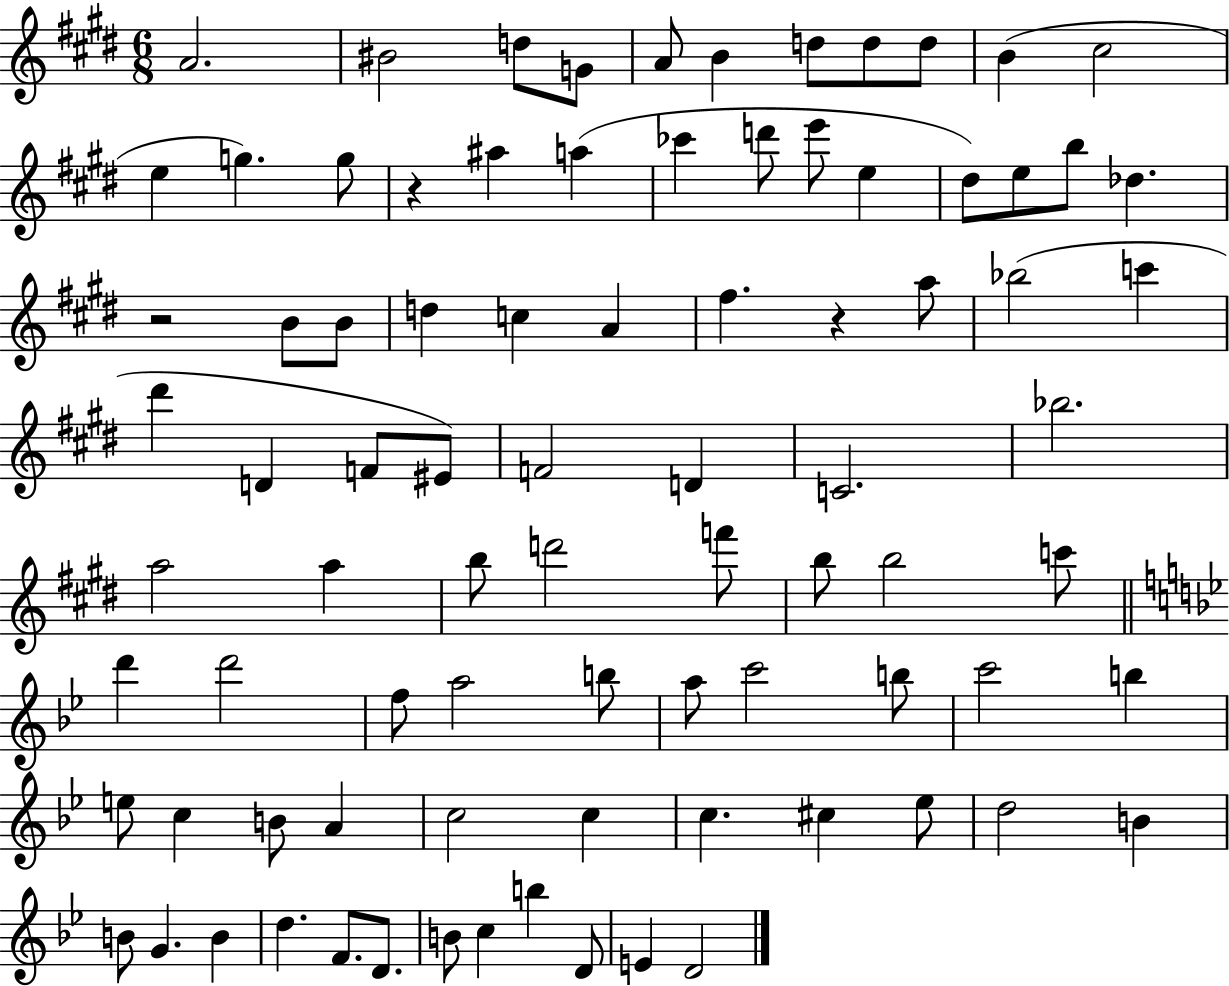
{
  \clef treble
  \numericTimeSignature
  \time 6/8
  \key e \major
  a'2. | bis'2 d''8 g'8 | a'8 b'4 d''8 d''8 d''8 | b'4( cis''2 | \break e''4 g''4.) g''8 | r4 ais''4 a''4( | ces'''4 d'''8 e'''8 e''4 | dis''8) e''8 b''8 des''4. | \break r2 b'8 b'8 | d''4 c''4 a'4 | fis''4. r4 a''8 | bes''2( c'''4 | \break dis'''4 d'4 f'8 eis'8) | f'2 d'4 | c'2. | bes''2. | \break a''2 a''4 | b''8 d'''2 f'''8 | b''8 b''2 c'''8 | \bar "||" \break \key bes \major d'''4 d'''2 | f''8 a''2 b''8 | a''8 c'''2 b''8 | c'''2 b''4 | \break e''8 c''4 b'8 a'4 | c''2 c''4 | c''4. cis''4 ees''8 | d''2 b'4 | \break b'8 g'4. b'4 | d''4. f'8. d'8. | b'8 c''4 b''4 d'8 | e'4 d'2 | \break \bar "|."
}